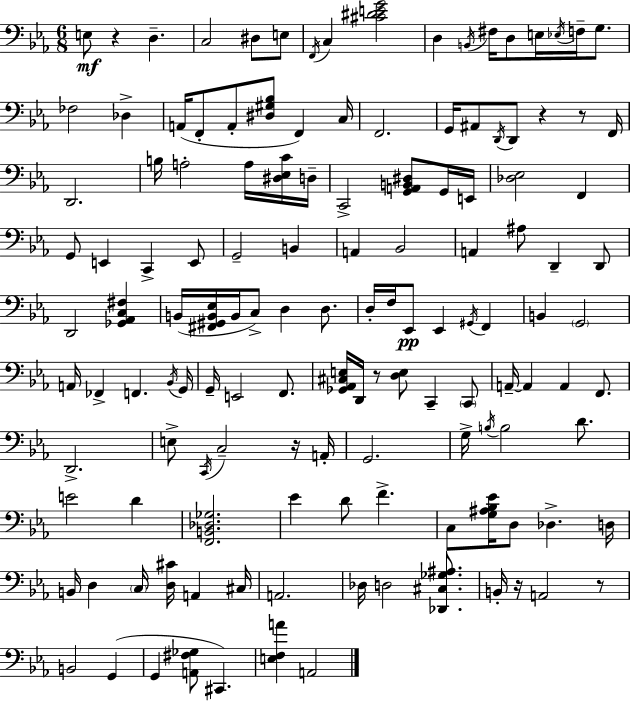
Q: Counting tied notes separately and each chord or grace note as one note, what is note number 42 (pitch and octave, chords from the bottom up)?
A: F2